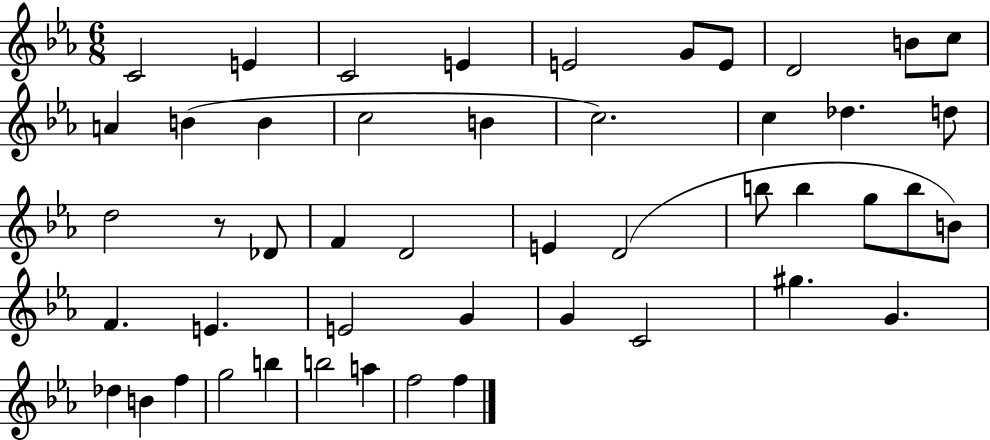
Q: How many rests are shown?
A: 1